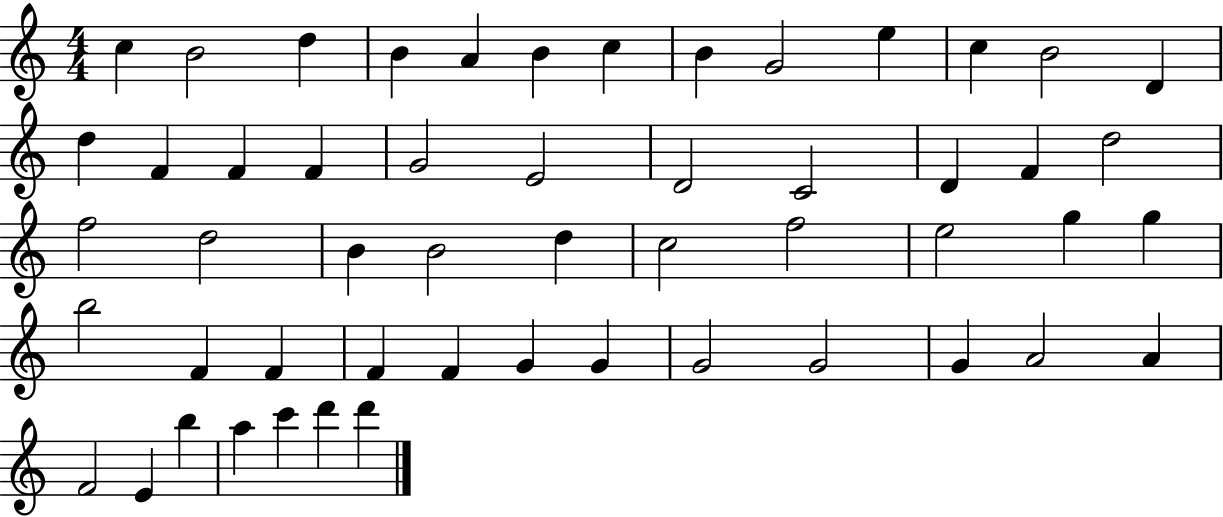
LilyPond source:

{
  \clef treble
  \numericTimeSignature
  \time 4/4
  \key c \major
  c''4 b'2 d''4 | b'4 a'4 b'4 c''4 | b'4 g'2 e''4 | c''4 b'2 d'4 | \break d''4 f'4 f'4 f'4 | g'2 e'2 | d'2 c'2 | d'4 f'4 d''2 | \break f''2 d''2 | b'4 b'2 d''4 | c''2 f''2 | e''2 g''4 g''4 | \break b''2 f'4 f'4 | f'4 f'4 g'4 g'4 | g'2 g'2 | g'4 a'2 a'4 | \break f'2 e'4 b''4 | a''4 c'''4 d'''4 d'''4 | \bar "|."
}